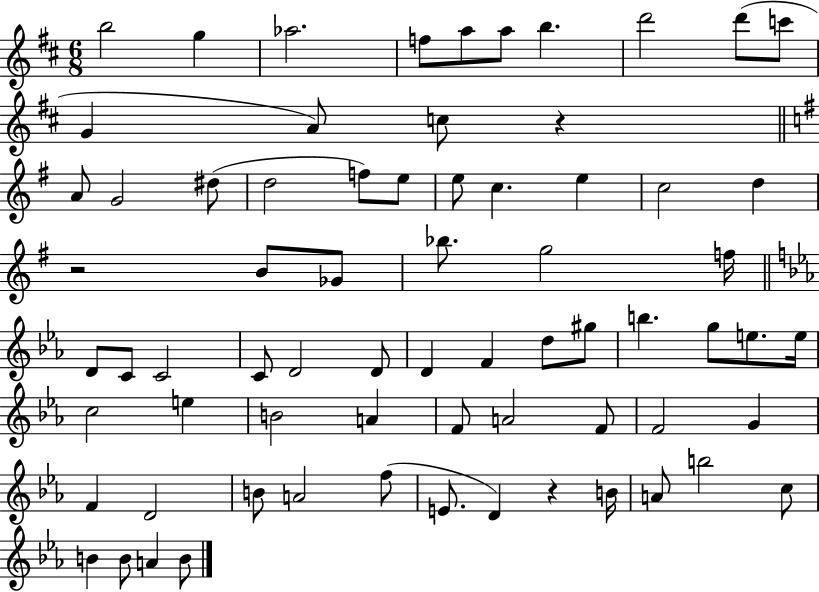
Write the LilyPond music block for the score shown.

{
  \clef treble
  \numericTimeSignature
  \time 6/8
  \key d \major
  b''2 g''4 | aes''2. | f''8 a''8 a''8 b''4. | d'''2 d'''8( c'''8 | \break g'4 a'8) c''8 r4 | \bar "||" \break \key g \major a'8 g'2 dis''8( | d''2 f''8) e''8 | e''8 c''4. e''4 | c''2 d''4 | \break r2 b'8 ges'8 | bes''8. g''2 f''16 | \bar "||" \break \key c \minor d'8 c'8 c'2 | c'8 d'2 d'8 | d'4 f'4 d''8 gis''8 | b''4. g''8 e''8. e''16 | \break c''2 e''4 | b'2 a'4 | f'8 a'2 f'8 | f'2 g'4 | \break f'4 d'2 | b'8 a'2 f''8( | e'8. d'4) r4 b'16 | a'8 b''2 c''8 | \break b'4 b'8 a'4 b'8 | \bar "|."
}